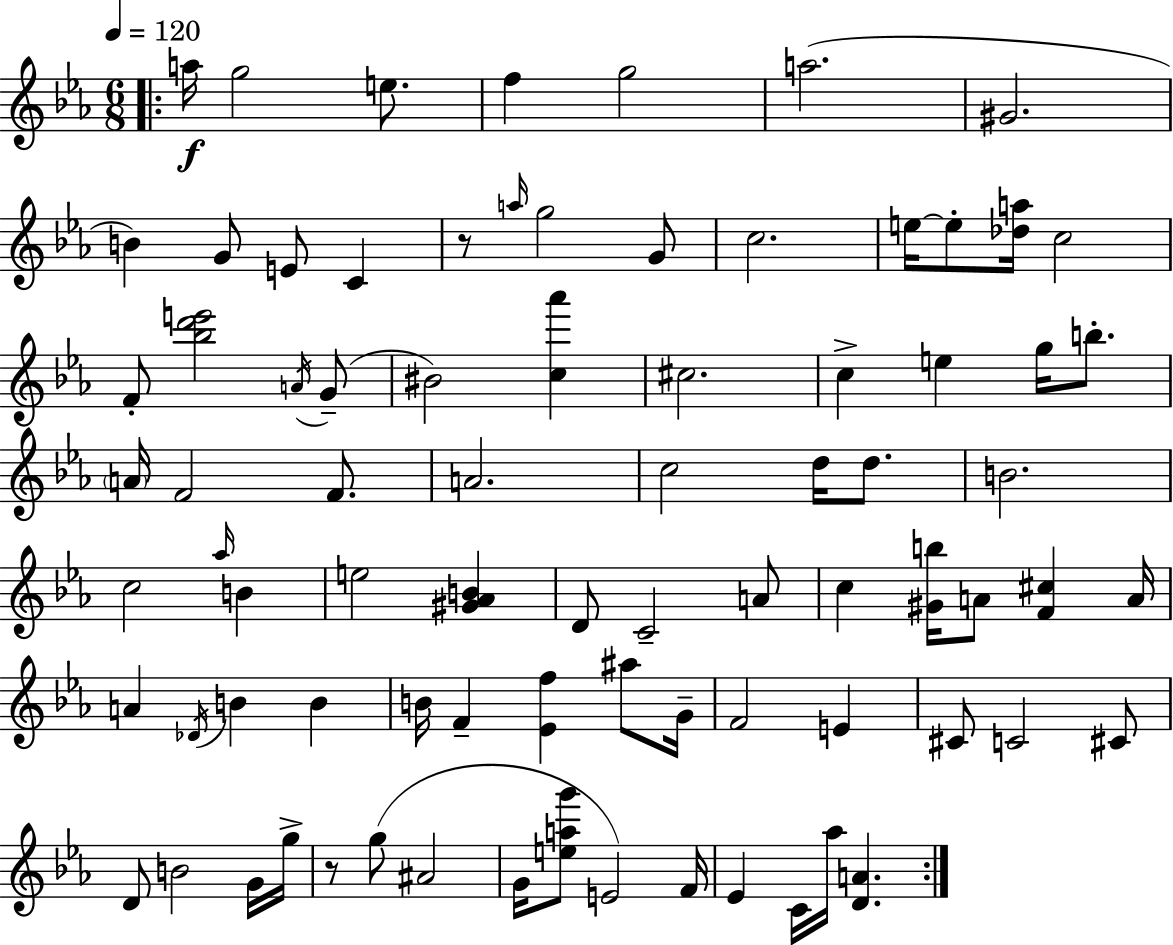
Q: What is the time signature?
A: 6/8